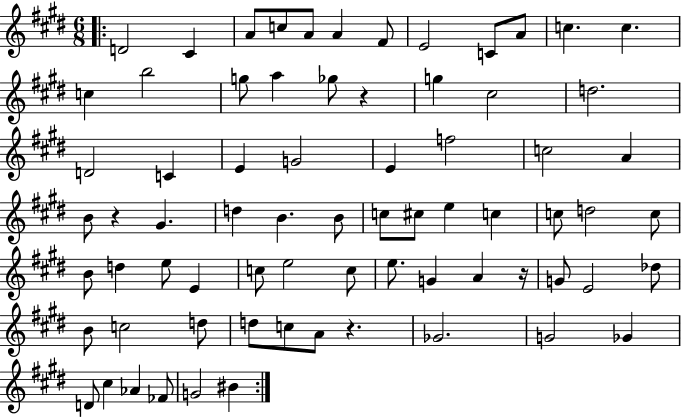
D4/h C#4/q A4/e C5/e A4/e A4/q F#4/e E4/h C4/e A4/e C5/q. C5/q. C5/q B5/h G5/e A5/q Gb5/e R/q G5/q C#5/h D5/h. D4/h C4/q E4/q G4/h E4/q F5/h C5/h A4/q B4/e R/q G#4/q. D5/q B4/q. B4/e C5/e C#5/e E5/q C5/q C5/e D5/h C5/e B4/e D5/q E5/e E4/q C5/e E5/h C5/e E5/e. G4/q A4/q R/s G4/e E4/h Db5/e B4/e C5/h D5/e D5/e C5/e A4/e R/q. Gb4/h. G4/h Gb4/q D4/e C#5/q Ab4/q Fb4/e G4/h B#4/q